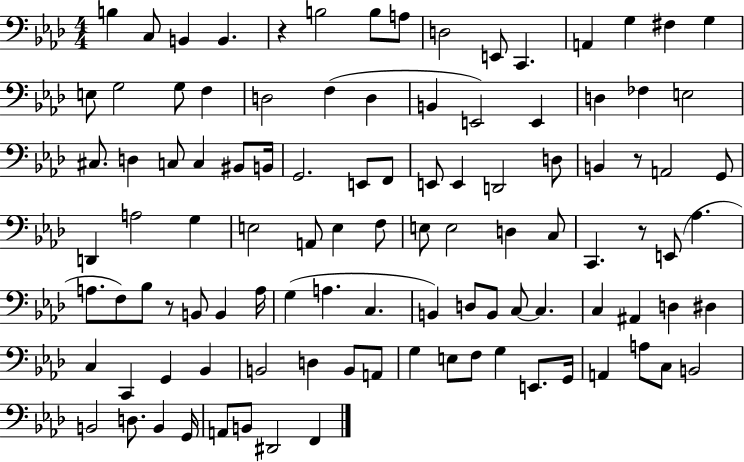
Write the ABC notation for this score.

X:1
T:
M:4/4
L:1/8
K:Ab clef=bass
=B,2 C, =B,,2 =B,,3 | z2 =B,4 =B, =A, | =D,4 =E,, C,,3 | =A,,2 G,2 ^F,2 G,2 |
=E, G,4 G, F,2 | =D,4 (F,2 =D,2 | =B,,2 =E,,4) =E,,2 | =D,2 _F,2 =E,4 |
^C,3/2 =D,2 =C, =C,2 ^B,, =B,,/2 | G,,6 =E,, F,, | =E,, =E,,2 =D,,4 =D, | =B,,2 z =A,,4 G,, |
=D,,2 =A,4 G,2 | =E,4 =A,, =E,2 F, | =E, =E,4 =D,2 C, | C,,3 z (=E,, A,3 |
=A,3/2 F,) B, z =B,, =B,,2 =A,/2 | (G,2 =A,3 C,3 | =B,,2) =D, =B,, C,- C,3 | C,2 ^A,,2 =D,2 ^D,2 |
C,2 C,,2 G,,2 B,,2 | =B,,4 =D,2 =B,, =A,, | G,2 =E, F, G,2 =E,,3/2 G,,/2 | =A,,2 =A, C, =B,,4 |
=B,,4 =D,3/2 =B,,2 G,,/2 | =A,, =B,, ^D,,4 F,,2 |]